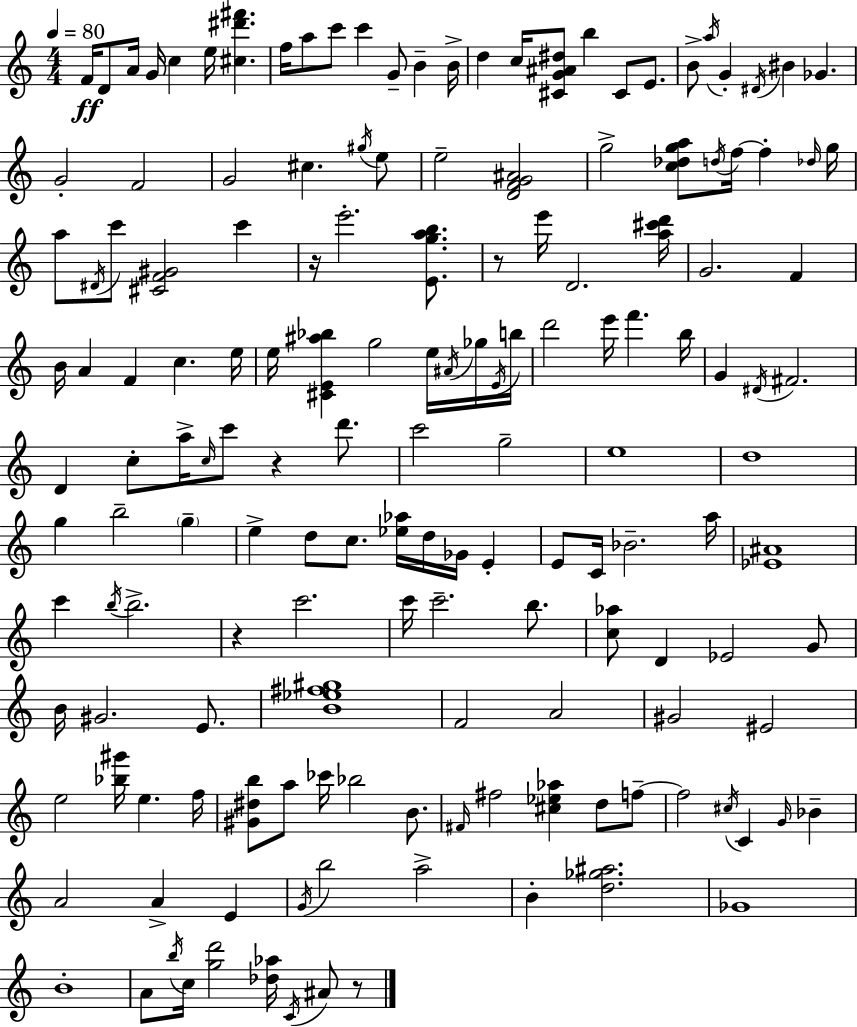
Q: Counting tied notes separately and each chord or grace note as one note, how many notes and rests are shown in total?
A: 158